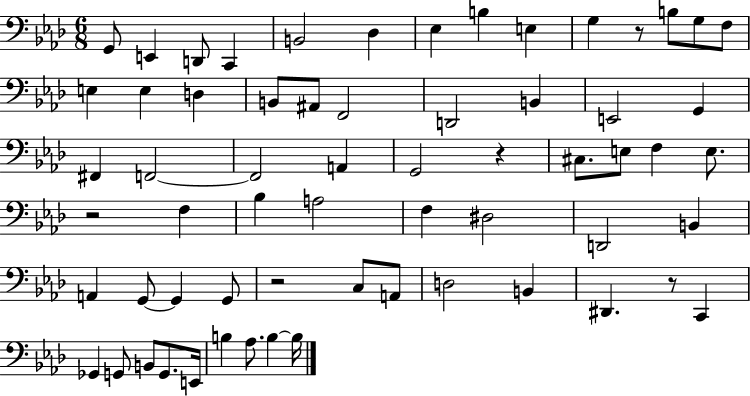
G2/e E2/q D2/e C2/q B2/h Db3/q Eb3/q B3/q E3/q G3/q R/e B3/e G3/e F3/e E3/q E3/q D3/q B2/e A#2/e F2/h D2/h B2/q E2/h G2/q F#2/q F2/h F2/h A2/q G2/h R/q C#3/e. E3/e F3/q E3/e. R/h F3/q Bb3/q A3/h F3/q D#3/h D2/h B2/q A2/q G2/e G2/q G2/e R/h C3/e A2/e D3/h B2/q D#2/q. R/e C2/q Gb2/q G2/e B2/e G2/e. E2/s B3/q Ab3/e. B3/q B3/s